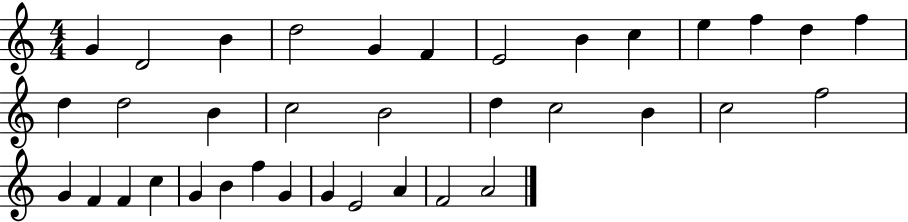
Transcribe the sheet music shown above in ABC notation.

X:1
T:
M:4/4
L:1/8
K:C
G2 D4 B2 | d4 G2 F2 | E4 B2 c2 | e2 f2 d2 f2 |
d2 d4 B2 | c4 B4 | d2 c4 B2 | c4 f4 |
G2 F2 F2 c2 | G2 B2 f2 G2 | G2 E4 A2 | F4 A4 |]